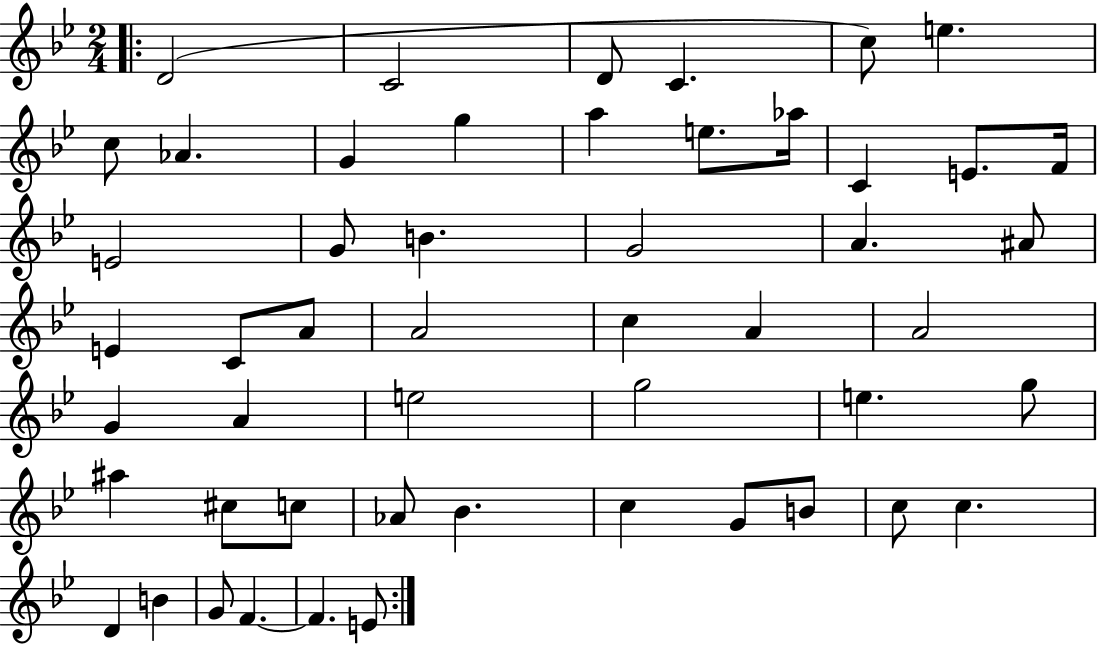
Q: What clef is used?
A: treble